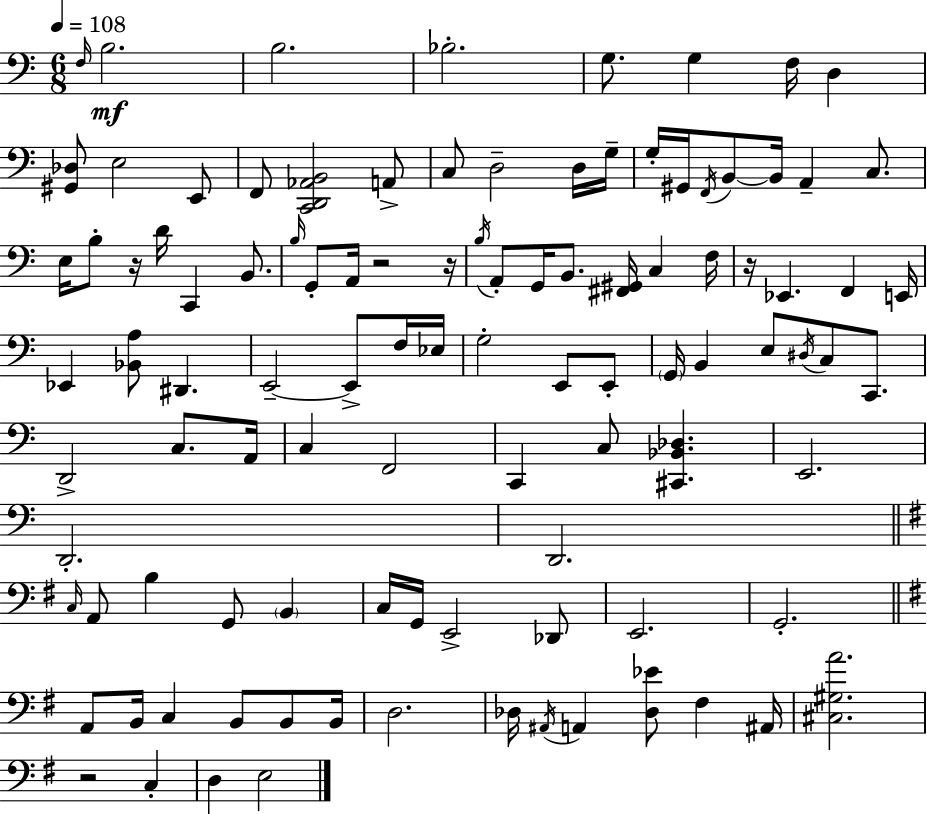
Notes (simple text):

{F3/s} B3/h. B3/h. Bb3/h. G3/e. G3/q F3/s D3/q [G#2,Db3]/e E3/h E2/e F2/e [C2,D2,Ab2,B2]/h A2/e C3/e D3/h D3/s G3/s G3/s G#2/s {F2/s} B2/e B2/s A2/q C3/e. E3/s B3/e R/s D4/s C2/q B2/e. {B3/s} G2/e A2/s R/h R/s {B3/s} A2/e G2/s B2/e. [F#2,G#2]/s C3/q F3/s R/s Eb2/q. F2/q E2/s Eb2/q [Bb2,A3]/e D#2/q. E2/h E2/e F3/s Eb3/s G3/h E2/e E2/e G2/s B2/q E3/e {D#3/s} C3/e C2/e. D2/h C3/e. A2/s C3/q F2/h C2/q C3/e [C#2,Bb2,Db3]/q. E2/h. D2/h. D2/h. {C3/s} A2/e B3/q G2/e B2/q C3/s G2/s E2/h Db2/e E2/h. G2/h. A2/e B2/s C3/q B2/e B2/e B2/s D3/h. Db3/s {A#2/s} A2/q [Db3,Eb4]/e F#3/q A#2/s [C#3,G#3,A4]/h. R/h C3/q D3/q E3/h